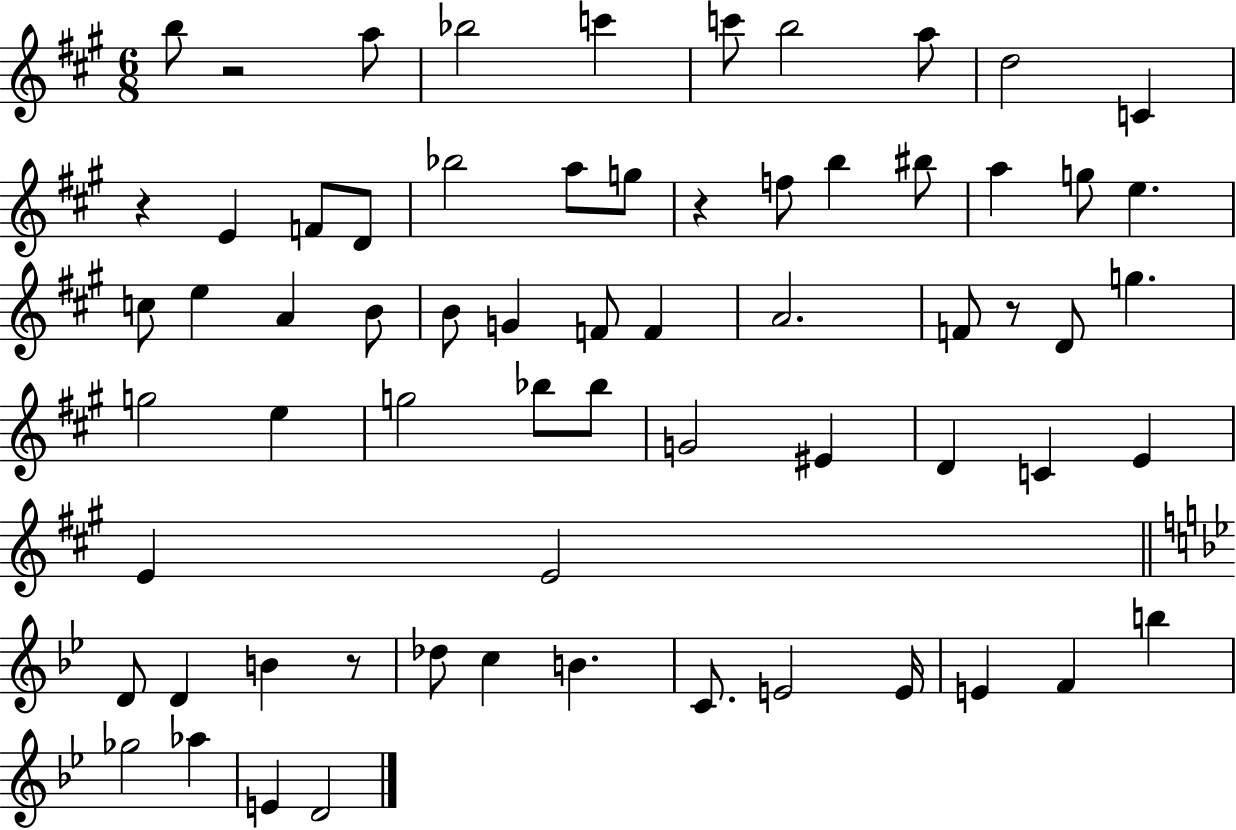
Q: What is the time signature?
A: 6/8